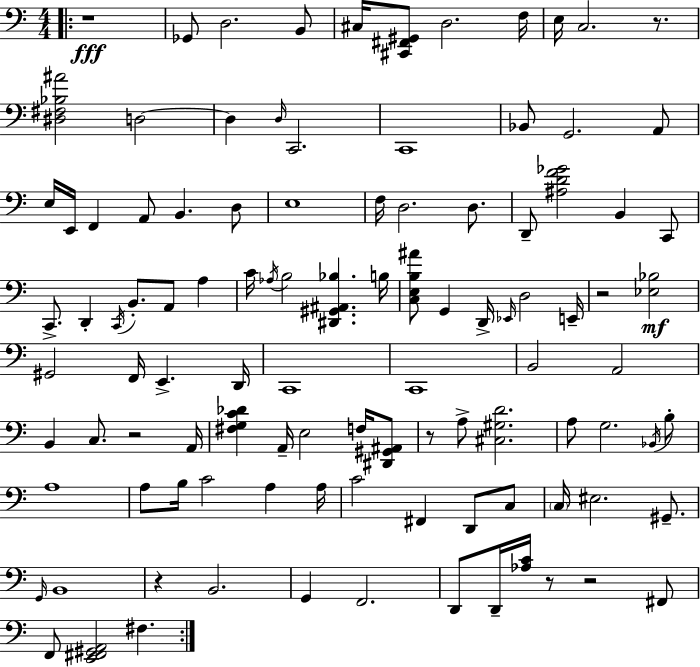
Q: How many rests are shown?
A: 8